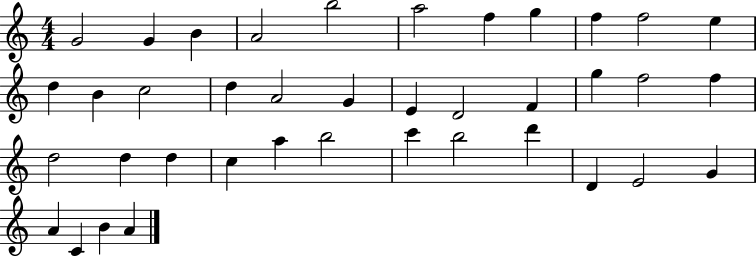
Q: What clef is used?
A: treble